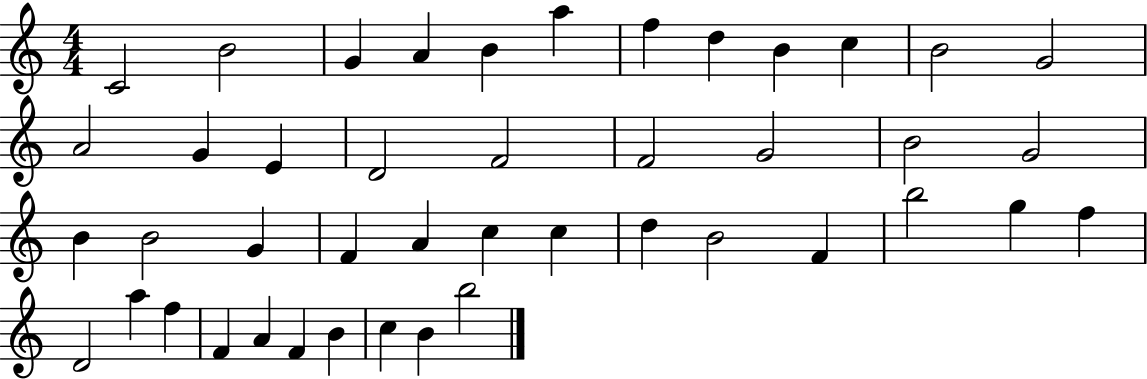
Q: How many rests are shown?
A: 0